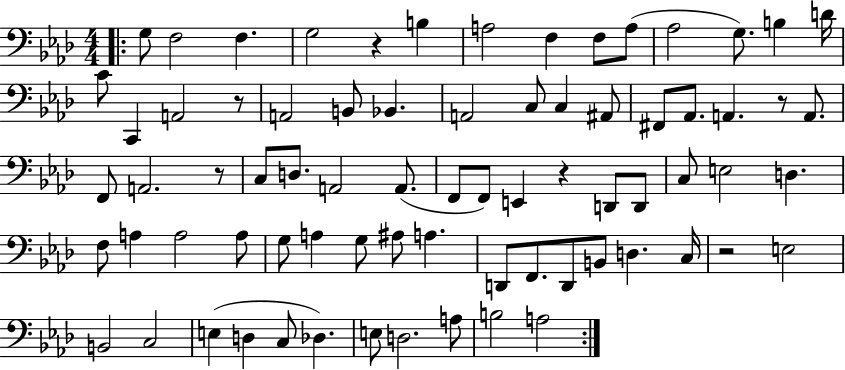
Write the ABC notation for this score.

X:1
T:
M:4/4
L:1/8
K:Ab clef=bass
|: G, F,4 F,3 | G,4 z2 =B,2 | =A,4 F,2 F, (=A, | A,4 G,3/2) =B,2 =D/2 |
C C,,2 =A,,4 z | =A,,4 =B,, _B,,3 | =A,,4 C, C,2 ^A,, | ^F,, A,,3/2 =A,,3 z =A,,3/2 |
F,, =A,,6 z | C, =D,3/2 =A,,4 (=A,,3/2 | F,, F,,) =E,,2 z2 =D,, =D,, | C, =E,4 =D,3 |
F, =A,2 =A,4 =A, | G, =A,2 G, ^A, =A,3 | =D,, F,,3/2 =D,, =B,, =D,3 C,/2 | z4 =E,4 |
=B,,4 C,4 | (=E,2 =D,2 C, _D,3) | =E, =D,6 =A, | =B,4 =A,4 :|